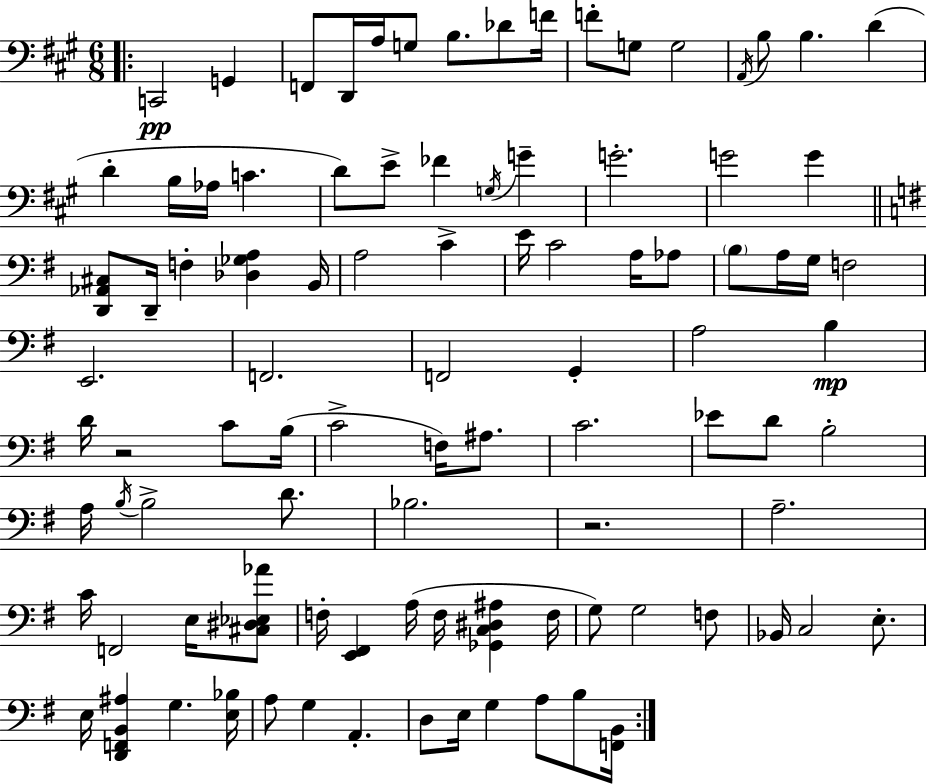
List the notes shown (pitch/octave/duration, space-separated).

C2/h G2/q F2/e D2/s A3/s G3/e B3/e. Db4/e F4/s F4/e G3/e G3/h {A2/s} B3/e B3/q. D4/q D4/q B3/s Ab3/s C4/q. D4/e E4/e Fb4/q {G3/s} G4/q G4/h. G4/h G4/q [D2,Ab2,C#3]/e D2/s F3/q [Db3,Gb3,A3]/q B2/s A3/h C4/q E4/s C4/h A3/s Ab3/e B3/e A3/s G3/s F3/h E2/h. F2/h. F2/h G2/q A3/h B3/q D4/s R/h C4/e B3/s C4/h F3/s A#3/e. C4/h. Eb4/e D4/e B3/h A3/s {B3/s} B3/h D4/e. Bb3/h. R/h. A3/h. C4/s F2/h E3/s [C#3,D#3,Eb3,Ab4]/e F3/s [E2,F#2]/q A3/s F3/s [Gb2,C3,D#3,A#3]/q F3/s G3/e G3/h F3/e Bb2/s C3/h E3/e. E3/s [D2,F2,B2,A#3]/q G3/q. [E3,Bb3]/s A3/e G3/q A2/q. D3/e E3/s G3/q A3/e B3/e [F2,B2]/s